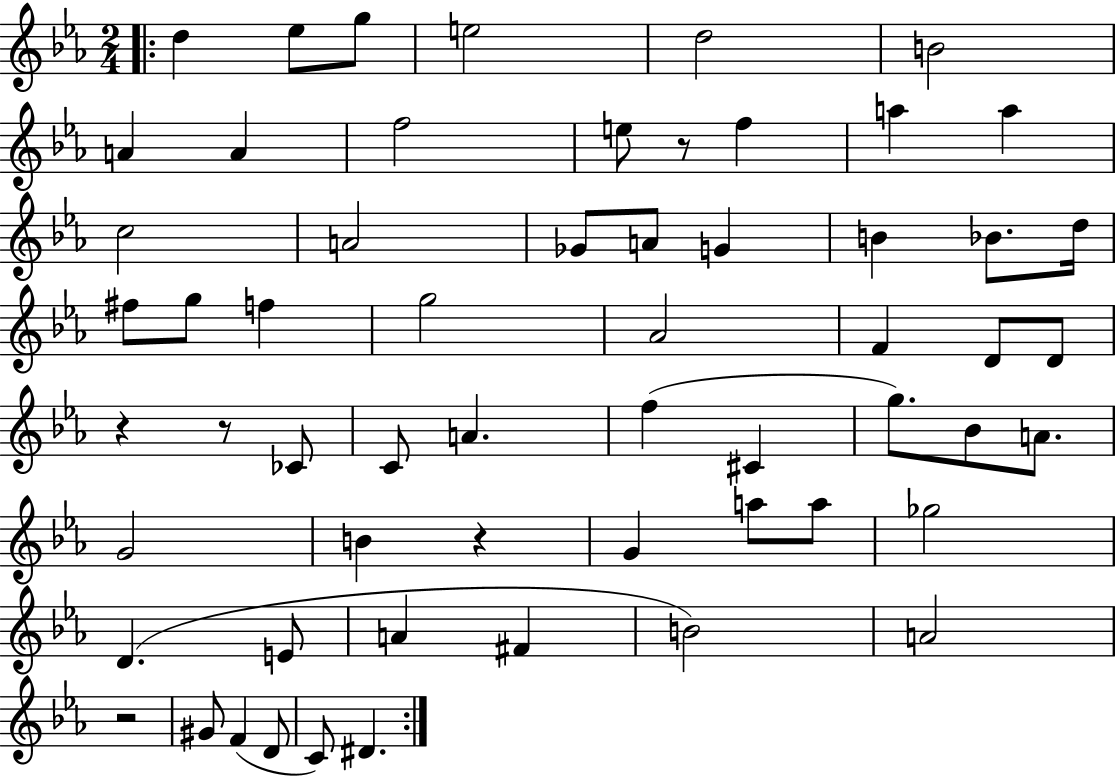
X:1
T:
M:2/4
L:1/8
K:Eb
|: d2 e g | =e4 | d4 | =B4 |
=A2 =A2 | f4 | =e z f2 | =a2 =a2 |
c4 | =A4 | _G =A =G2 | =B2 _B3/2 d/2 |
^f g =f2 | g4 | A4 | F2 D D |
z2 z _C | C =A3 | (f2 ^C2 | g3/2) B =A3/2 |
G4 | =B2 z2 | G2 =a =a | _g4 |
(D3 =E | =A2 ^F2 | =B4) | =A4 |
z4 | ^G (F2 D | C) ^D3 :|